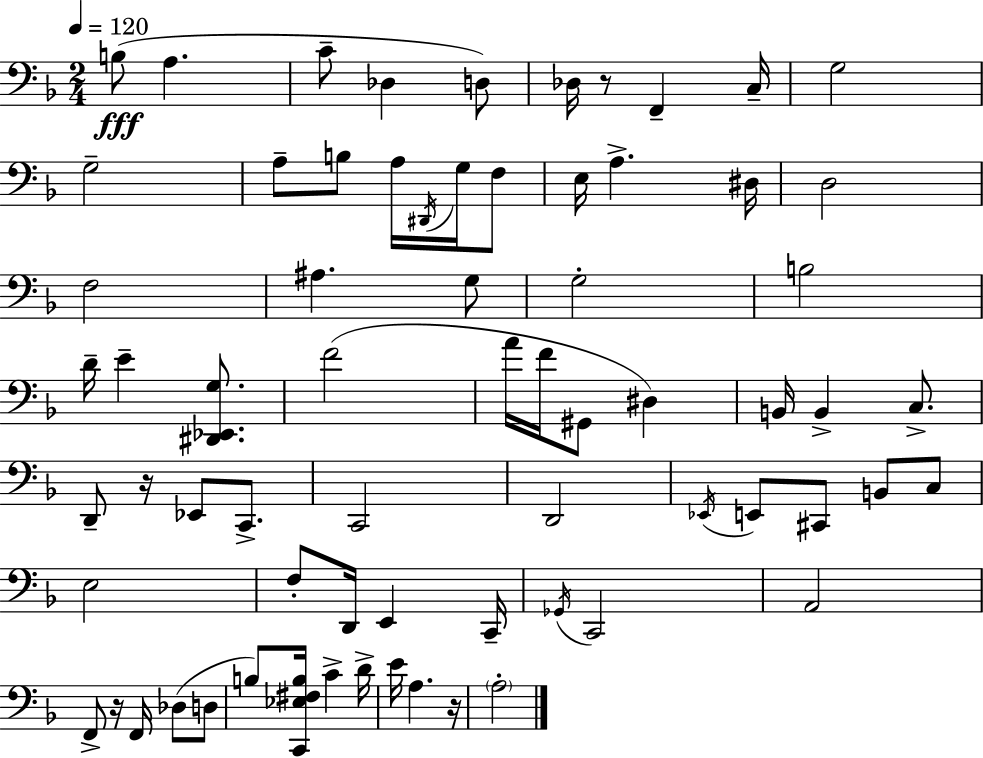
X:1
T:
M:2/4
L:1/8
Q:1/4=120
K:F clef=bass
(!fff!=B, A,3 | !tenuto!C _D,2 =D,) | _D,/2 z !tenuto!F,,2 !tenuto!C,/2 | G,4 |
!tenuto!G,4 | !tenuto!A, =B, A,/2 {/^D,,/2} G,/2 F, | E,/2 !accent!A,3 ^D,/2 | D,4 |
F,4 | ^A,3 G, | .G,4 | =B,4 |
!tenuto!D/2 !tenuto!E2 [^D,,_E,,G,]3/2 | (F4 | A/2 F/2 ^G,, ^D,2) | =B,,/2 !accent!=B,,2 !accent!C,3/2 |
!tenuto!D,, z/2 _E,, !accent!C,,3/2 | C,,4 | D,,4 | {/_E,,/2} =E,, ^C,, =B,, =C, |
E,4 | .F, D,,/2 E,,2 !tenuto!C,,/2 | {/_G,,/2} C,,4 | A,,4 |
!accent!F,, z/2 F,,/2 (_D, =D, | =B,) [C,,_E,^F,=B,]/2 !accent!C2 !accent!D/2 | E/2 A,3 z/2 | .A,4 |]